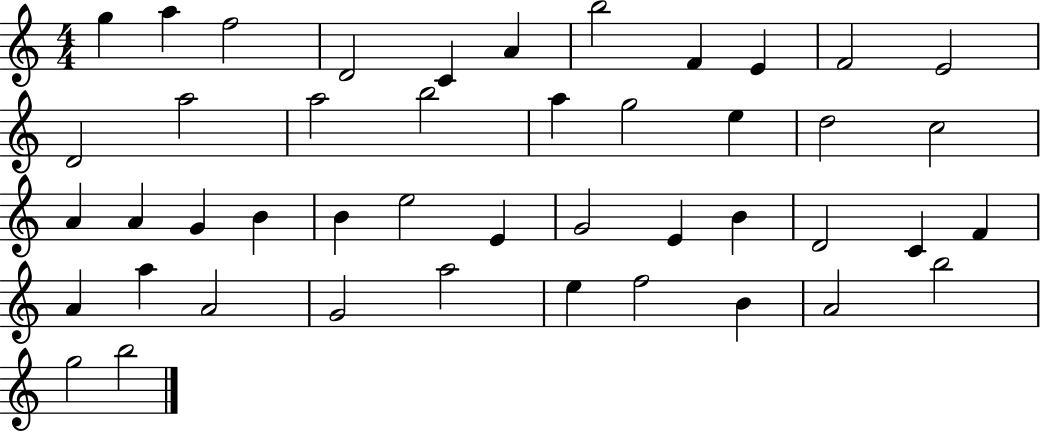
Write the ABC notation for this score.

X:1
T:
M:4/4
L:1/8
K:C
g2 a2 f4 | D4 C2 A2 | b4 F2 E2 | F4 E4 |
D4 a4 | a4 b4 | a2 g4 e2 | d4 c4 |
A2 A2 G2 B2 | B2 e4 E2 | G4 E2 B2 | D4 C2 F2 |
A2 a2 A4 | G4 a4 | e2 f4 B2 | A4 b4 |
g4 b4 |]